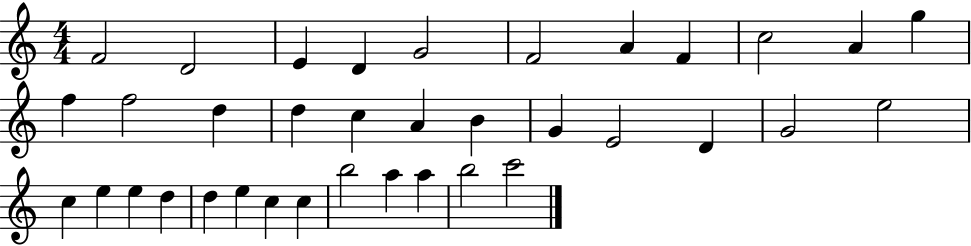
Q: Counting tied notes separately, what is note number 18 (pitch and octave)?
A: B4